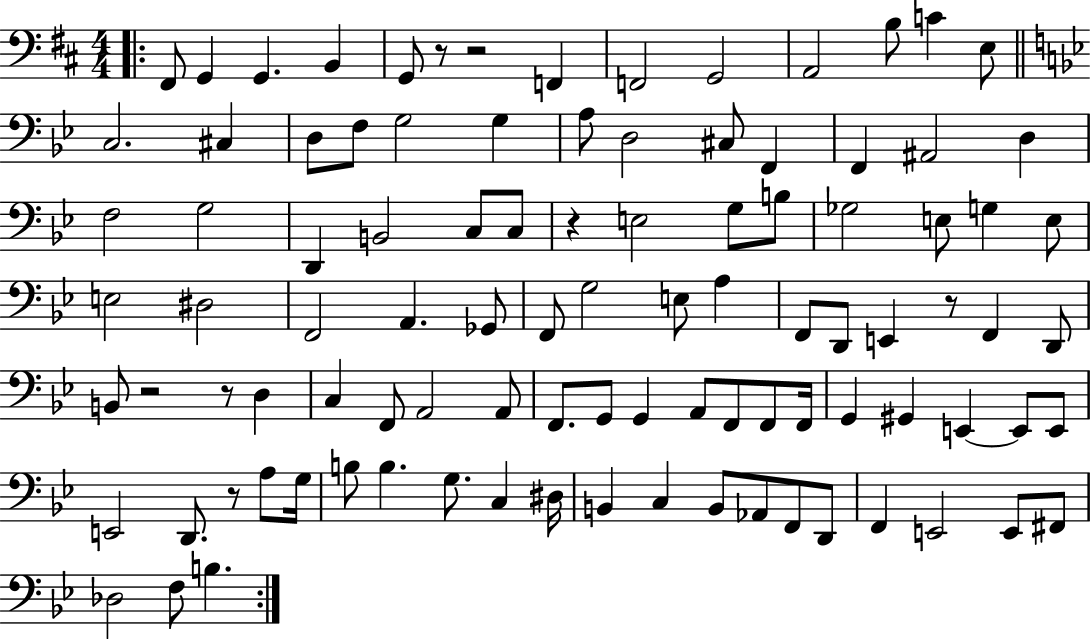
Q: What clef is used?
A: bass